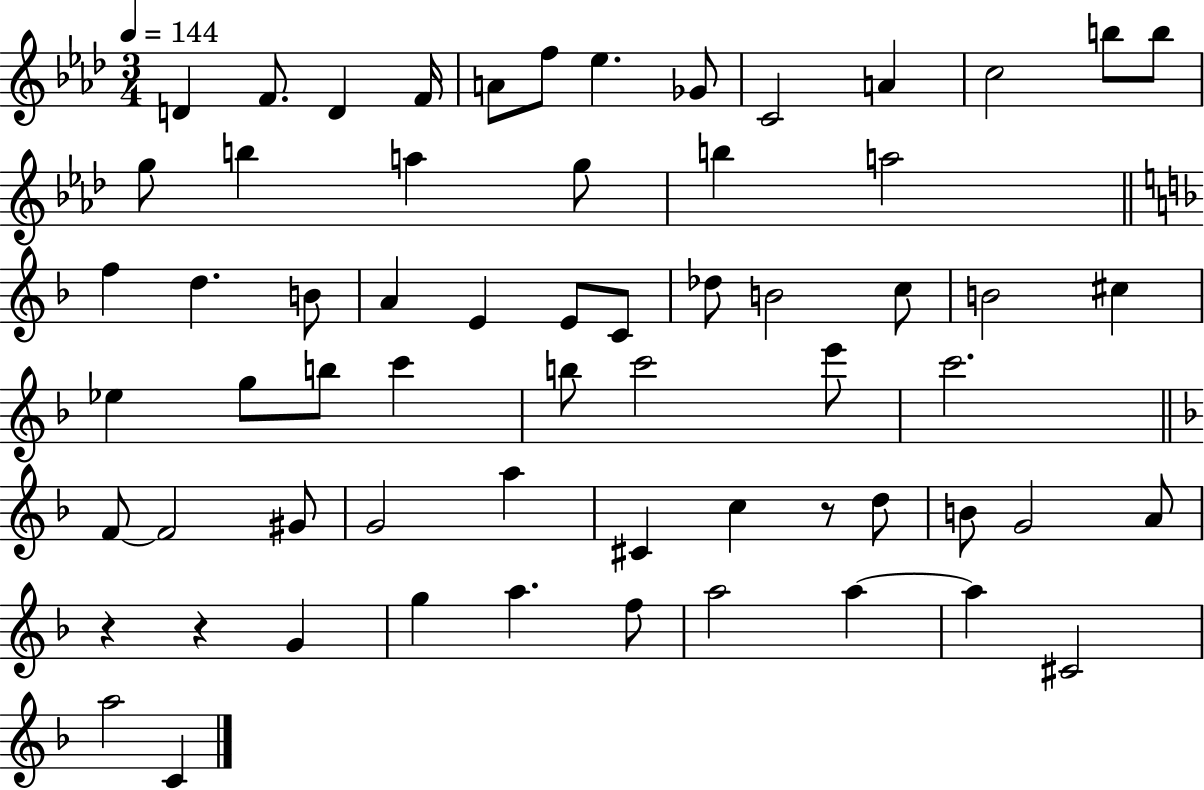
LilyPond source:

{
  \clef treble
  \numericTimeSignature
  \time 3/4
  \key aes \major
  \tempo 4 = 144
  d'4 f'8. d'4 f'16 | a'8 f''8 ees''4. ges'8 | c'2 a'4 | c''2 b''8 b''8 | \break g''8 b''4 a''4 g''8 | b''4 a''2 | \bar "||" \break \key d \minor f''4 d''4. b'8 | a'4 e'4 e'8 c'8 | des''8 b'2 c''8 | b'2 cis''4 | \break ees''4 g''8 b''8 c'''4 | b''8 c'''2 e'''8 | c'''2. | \bar "||" \break \key f \major f'8~ f'2 gis'8 | g'2 a''4 | cis'4 c''4 r8 d''8 | b'8 g'2 a'8 | \break r4 r4 g'4 | g''4 a''4. f''8 | a''2 a''4~ | a''4 cis'2 | \break a''2 c'4 | \bar "|."
}